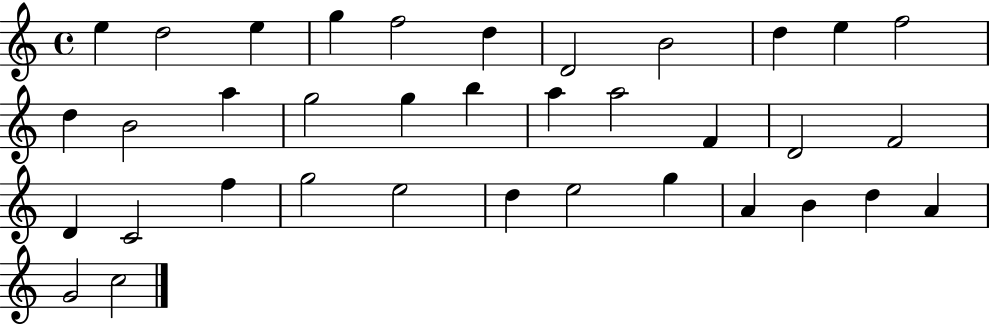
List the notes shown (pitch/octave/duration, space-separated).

E5/q D5/h E5/q G5/q F5/h D5/q D4/h B4/h D5/q E5/q F5/h D5/q B4/h A5/q G5/h G5/q B5/q A5/q A5/h F4/q D4/h F4/h D4/q C4/h F5/q G5/h E5/h D5/q E5/h G5/q A4/q B4/q D5/q A4/q G4/h C5/h